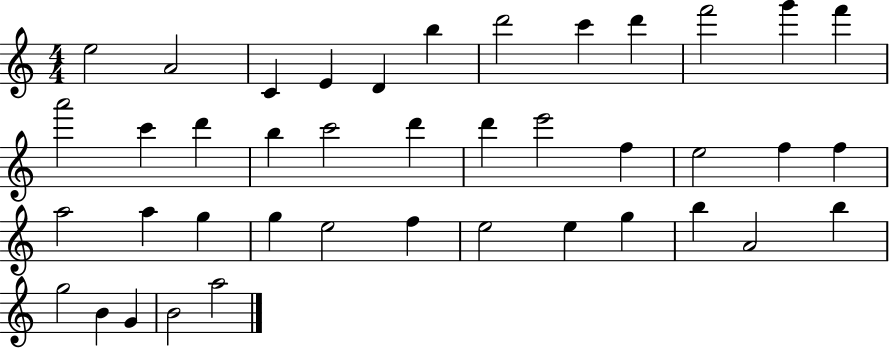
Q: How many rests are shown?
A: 0